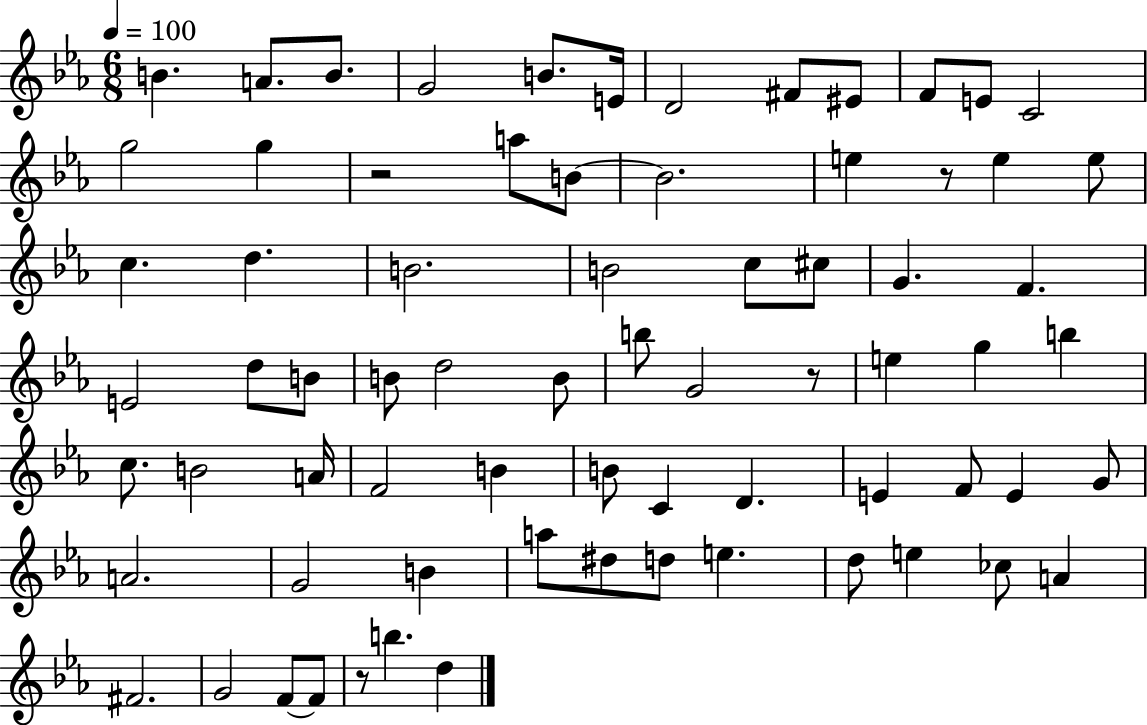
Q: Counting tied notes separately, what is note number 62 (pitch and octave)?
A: A4